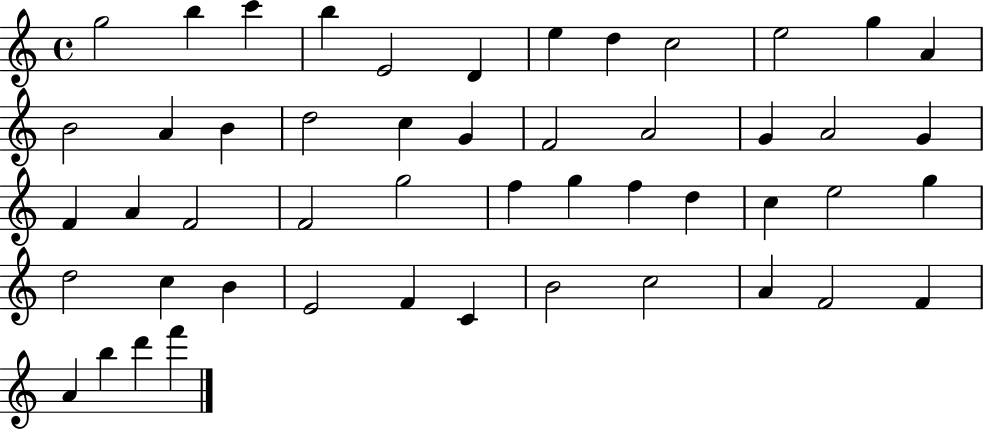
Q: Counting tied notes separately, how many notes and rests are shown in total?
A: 50